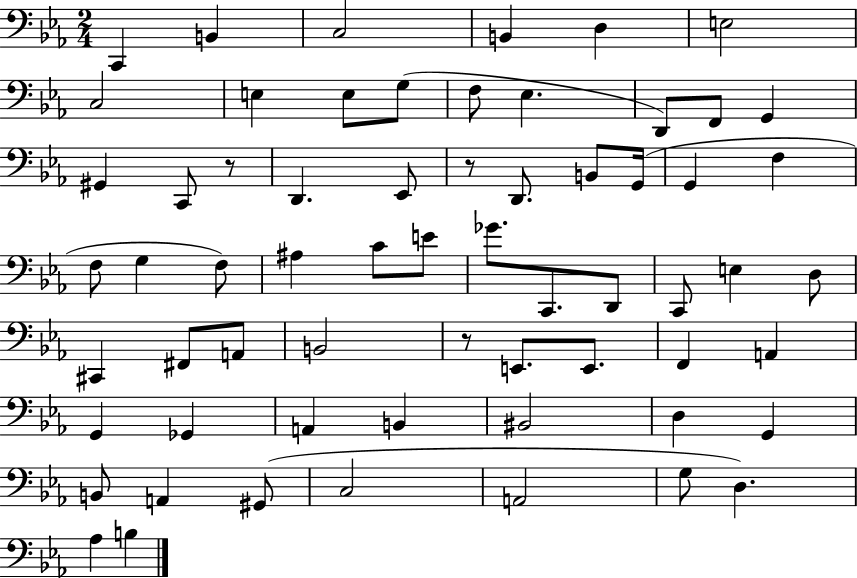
C2/q B2/q C3/h B2/q D3/q E3/h C3/h E3/q E3/e G3/e F3/e Eb3/q. D2/e F2/e G2/q G#2/q C2/e R/e D2/q. Eb2/e R/e D2/e. B2/e G2/s G2/q F3/q F3/e G3/q F3/e A#3/q C4/e E4/e Gb4/e. C2/e. D2/e C2/e E3/q D3/e C#2/q F#2/e A2/e B2/h R/e E2/e. E2/e. F2/q A2/q G2/q Gb2/q A2/q B2/q B#2/h D3/q G2/q B2/e A2/q G#2/e C3/h A2/h G3/e D3/q. Ab3/q B3/q